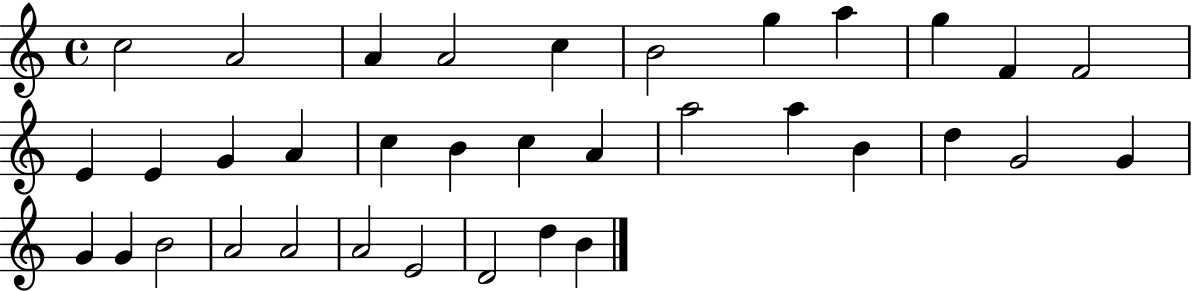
C5/h A4/h A4/q A4/h C5/q B4/h G5/q A5/q G5/q F4/q F4/h E4/q E4/q G4/q A4/q C5/q B4/q C5/q A4/q A5/h A5/q B4/q D5/q G4/h G4/q G4/q G4/q B4/h A4/h A4/h A4/h E4/h D4/h D5/q B4/q